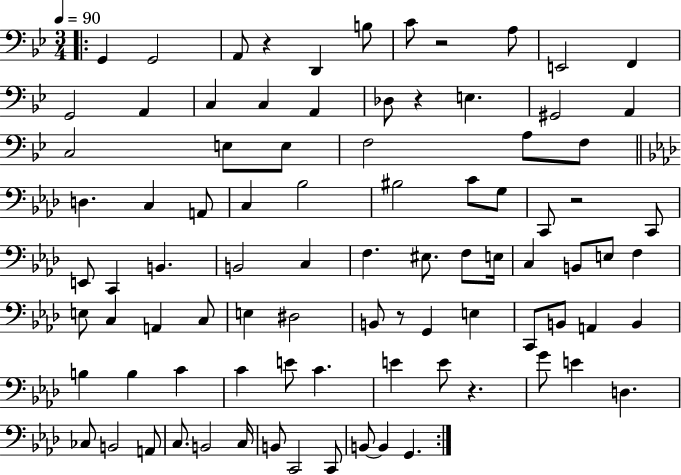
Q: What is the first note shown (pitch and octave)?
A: G2